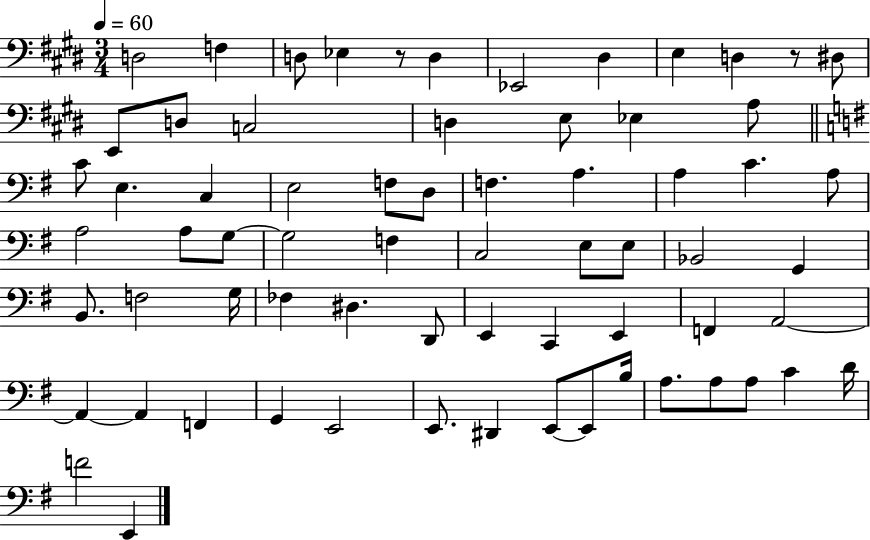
{
  \clef bass
  \numericTimeSignature
  \time 3/4
  \key e \major
  \tempo 4 = 60
  d2 f4 | d8 ees4 r8 d4 | ees,2 dis4 | e4 d4 r8 dis8 | \break e,8 d8 c2 | d4 e8 ees4 a8 | \bar "||" \break \key e \minor c'8 e4. c4 | e2 f8 d8 | f4. a4. | a4 c'4. a8 | \break a2 a8 g8~ | g2 f4 | c2 e8 e8 | bes,2 g,4 | \break b,8. f2 g16 | fes4 dis4. d,8 | e,4 c,4 e,4 | f,4 a,2~ | \break a,4~ a,4 f,4 | g,4 e,2 | e,8. dis,4 e,8~ e,8 b16 | a8. a8 a8 c'4 d'16 | \break f'2 e,4 | \bar "|."
}